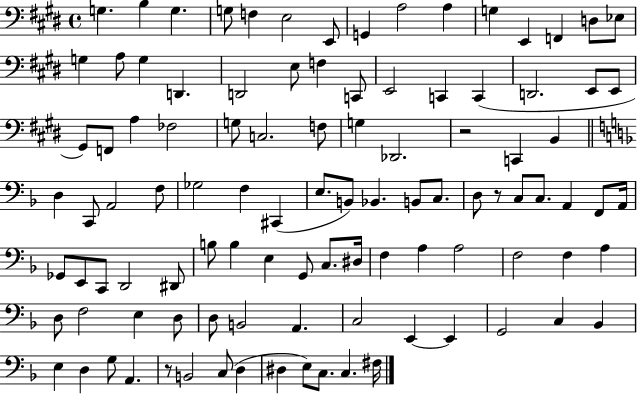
X:1
T:
M:C
L:1/8
K:E clef=bass
=G,3 B,2 =G,3 | =G, =F,2 E,4 E,, | =G,,2 A,4 A,2 | =G,2 E,,2 =F,,2 =D, _E, |
=G,2 A, =G,2 =D,,3 | =D,,4 E, =F,2 =C,, | E,,4 =C,,2 (=C,,2 | =D,,6 E,, E,, |
G,,) =F,, A,2 _F,4 | =G, =C,6 =F, | =G,2 _D,,6 | z4 =C,,2 B,,2 ||
K:F clef=bass
D,2 C,, A,,4 F, | _G,4 F,2 (^C,,2 | E,3/2 =B,,) _B,,3 =B,, C,3/2 | D, z C, C,3/2 A,,2 F,, A,,/2 |
_G,, E,, C,, D,,4 ^D,, | =B, =B,2 E,2 G,, C,3/2 ^D,/2 | F,2 A,2 A,4 | F,4 F,2 A,2 |
D, F,4 E,2 D, | D, =B,,4 A,,3 | C,4 E,,2- E,,2 | G,,4 C,2 B,,2 |
E,2 D,2 G, A,,3 | z =B,,4 (C, D,2 | ^D,2 E,) C,3/2 C,3 ^F,/2 |]